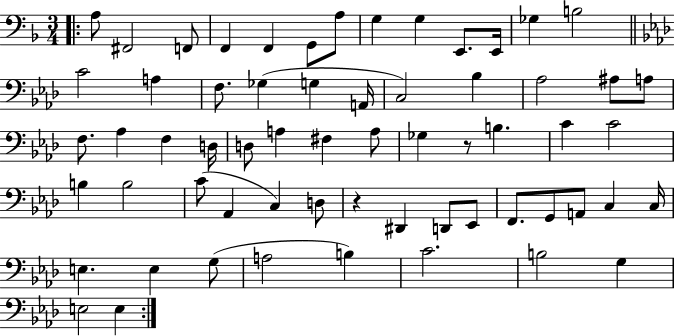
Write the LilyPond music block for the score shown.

{
  \clef bass
  \numericTimeSignature
  \time 3/4
  \key f \major
  \repeat volta 2 { \bar ".|:" a8 fis,2 f,8 | f,4 f,4 g,8 a8 | g4 g4 e,8. e,16 | ges4 b2 | \break \bar "||" \break \key f \minor c'2 a4 | f8. ges4( g4 a,16 | c2) bes4 | aes2 ais8 a8 | \break f8. aes4 f4 d16 | d8 a4 fis4 a8 | ges4 r8 b4. | c'4 c'2 | \break b4 b2 | c'8( aes,4 c4) d8 | r4 dis,4 d,8 ees,8 | f,8. g,8 a,8 c4 c16 | \break e4. e4 g8( | a2 b4) | c'2. | b2 g4 | \break e2 e4 | }
}